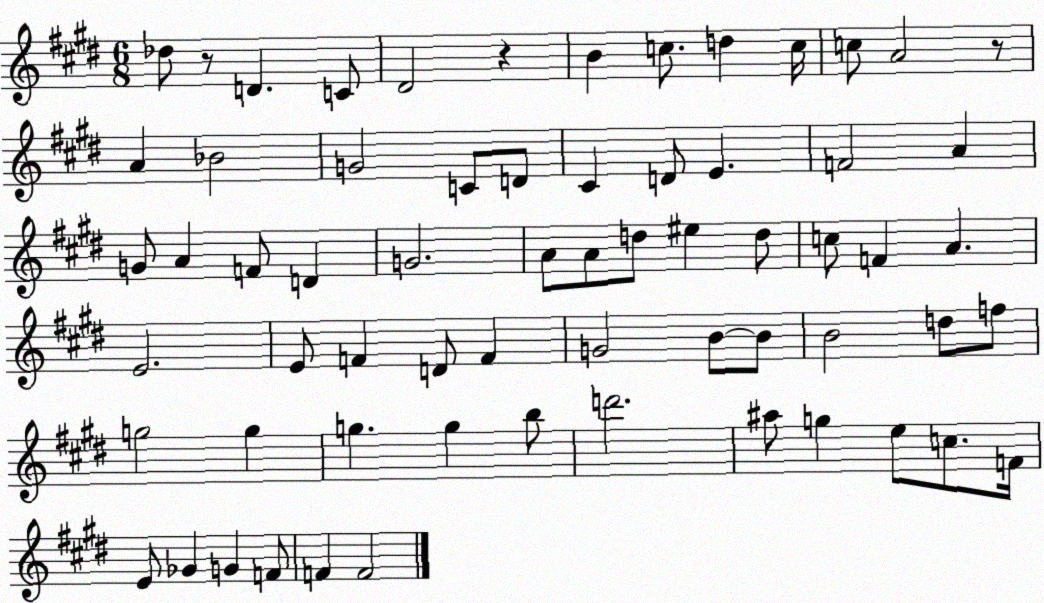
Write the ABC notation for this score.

X:1
T:
M:6/8
L:1/8
K:E
_d z =D3 =C | D4 z2 | B2 =c3/2 =d2 =c/2 | =c A4 z |
A2 _B4 | =G4 =C =D | C2 =D E3 | =F4 A2 |
=G A2 =F =D2 | =G6 | A A =d ^e2 =d | =c =F2 A3 |
E6 | E =F2 =D =F2 | =G4 B- B | B4 =d =f |
=g4 =g2 | =g3 =g2 b | =d'6 | ^a =g2 e =c3/2 =F/2 |
E _G2 =G2 =F | =F2 =F4 |]